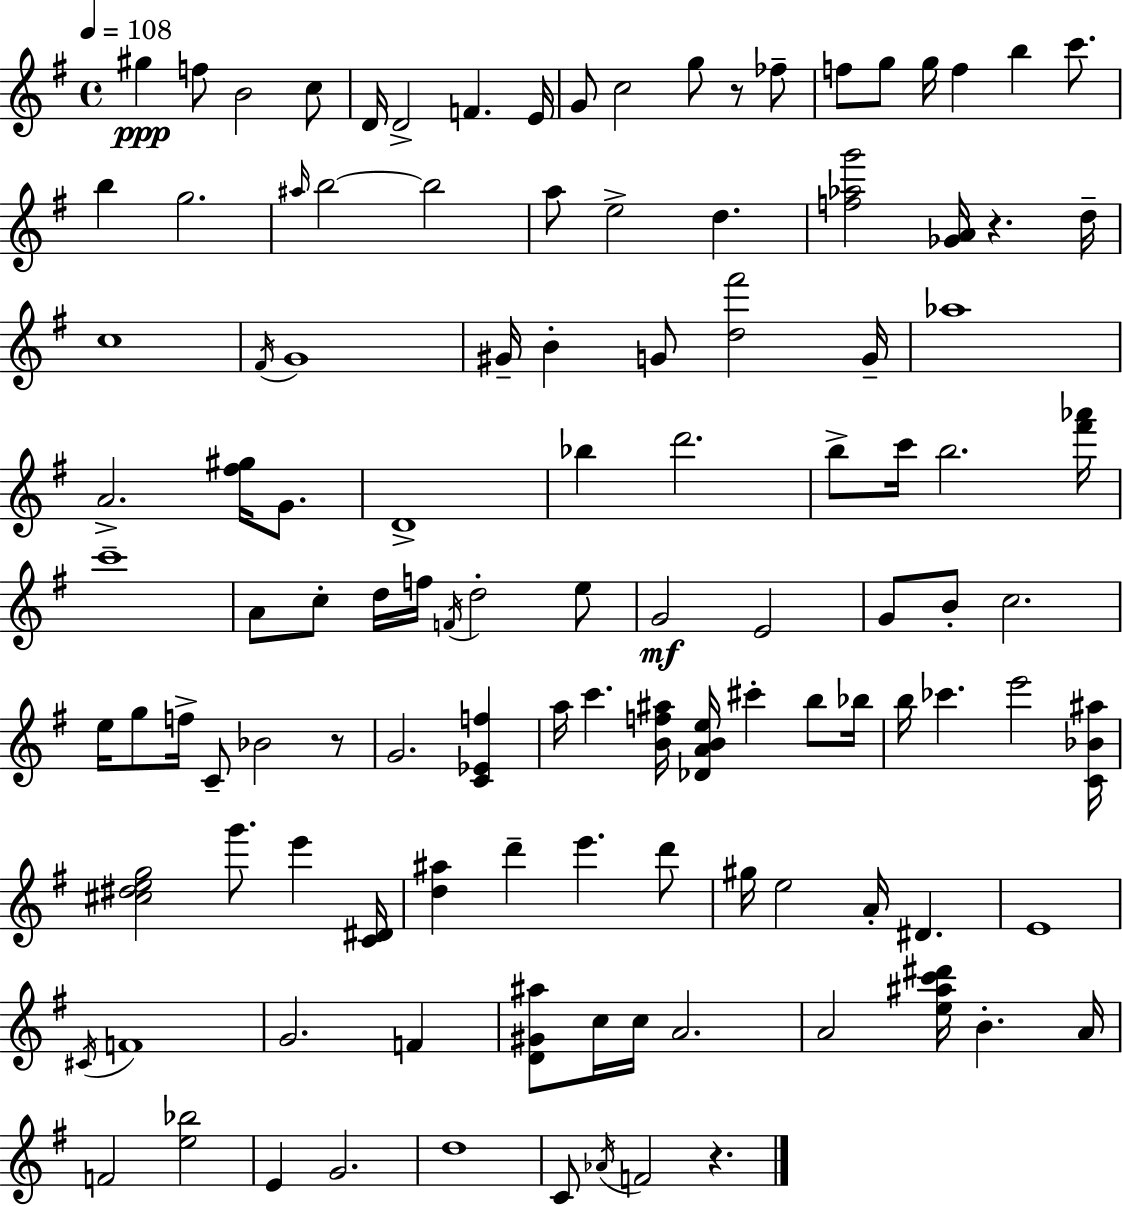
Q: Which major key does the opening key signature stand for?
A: G major